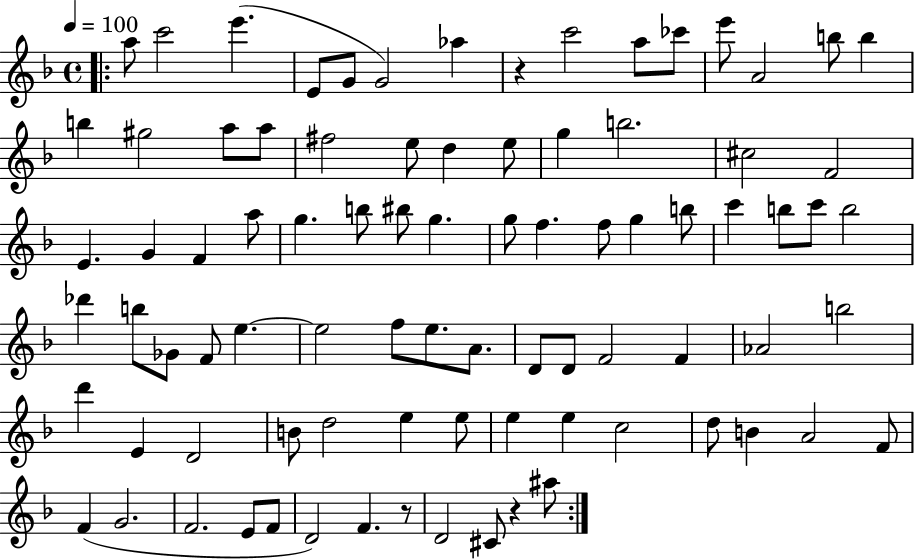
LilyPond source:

{
  \clef treble
  \time 4/4
  \defaultTimeSignature
  \key f \major
  \tempo 4 = 100
  \repeat volta 2 { \bar ".|:" a''8 c'''2 e'''4.( | e'8 g'8 g'2) aes''4 | r4 c'''2 a''8 ces'''8 | e'''8 a'2 b''8 b''4 | \break b''4 gis''2 a''8 a''8 | fis''2 e''8 d''4 e''8 | g''4 b''2. | cis''2 f'2 | \break e'4. g'4 f'4 a''8 | g''4. b''8 bis''8 g''4. | g''8 f''4. f''8 g''4 b''8 | c'''4 b''8 c'''8 b''2 | \break des'''4 b''8 ges'8 f'8 e''4.~ | e''2 f''8 e''8. a'8. | d'8 d'8 f'2 f'4 | aes'2 b''2 | \break d'''4 e'4 d'2 | b'8 d''2 e''4 e''8 | e''4 e''4 c''2 | d''8 b'4 a'2 f'8 | \break f'4( g'2. | f'2. e'8 f'8 | d'2) f'4. r8 | d'2 cis'8 r4 ais''8 | \break }
}